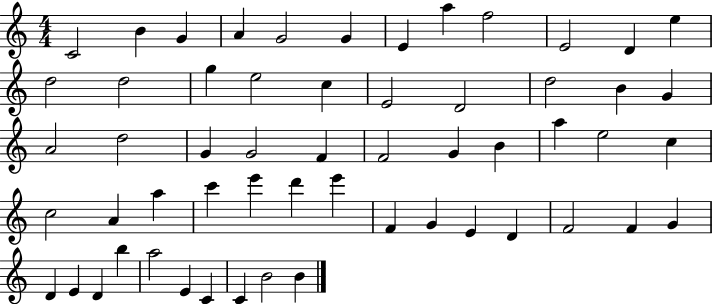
{
  \clef treble
  \numericTimeSignature
  \time 4/4
  \key c \major
  c'2 b'4 g'4 | a'4 g'2 g'4 | e'4 a''4 f''2 | e'2 d'4 e''4 | \break d''2 d''2 | g''4 e''2 c''4 | e'2 d'2 | d''2 b'4 g'4 | \break a'2 d''2 | g'4 g'2 f'4 | f'2 g'4 b'4 | a''4 e''2 c''4 | \break c''2 a'4 a''4 | c'''4 e'''4 d'''4 e'''4 | f'4 g'4 e'4 d'4 | f'2 f'4 g'4 | \break d'4 e'4 d'4 b''4 | a''2 e'4 c'4 | c'4 b'2 b'4 | \bar "|."
}